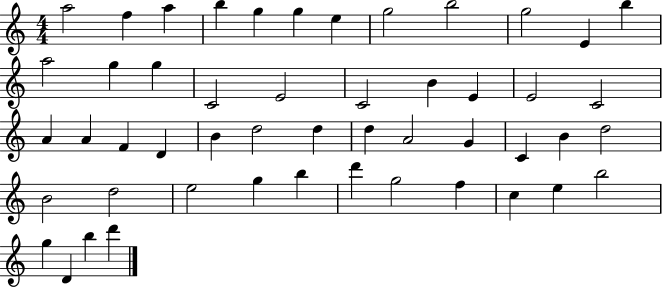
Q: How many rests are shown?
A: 0